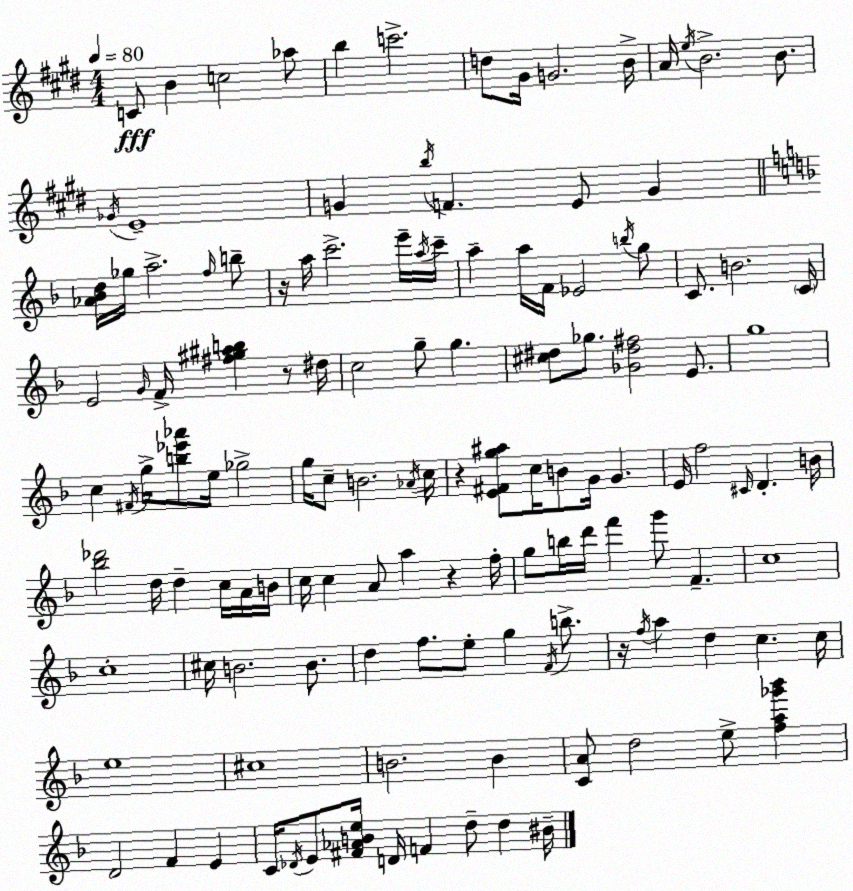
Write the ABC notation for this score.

X:1
T:
M:4/4
L:1/8
Q:1/4=80
K:E
!fff!=C B2 =c4 _a | b2 !accent!=c'6 | =d G/2 =G6 !accent!B/2 | A/2 {/e/2} !accent!B6 B3/2 |
{/_G/2} !tenuto!E8 | =G2 {/b/2} =F3 E =G2 ||
K:Dm
[_ABd]/2 _g/2 !accent!=a6 {f/2} !tenuto!=b | z/2 a/2 !accent!c'6 !tenuto!e'/2 {/a/2} !tenuto!c'/2 | !tenuto!a2 a/2 F/2 _E4 {/=b/2} g | C3/2 =B6 C/2 |
E4 {G/2} !accent!F/2 [^f^g^a=b]2 z ^d/2 | c4 !tenuto!g g3 | [^c^d] _g3/2 [_G^d^f]4 E3/2 | g8 |
c2 {/^F/2} !accent!g/2 [=b_e'_a'] =e/2 !accent!_g4 | g/2 !tenuto!c =B6 {/_A/2} c/2 | z2 [E^Fg^a] c/2 =B G/2 G3 | E/2 f4 {^C/2} .D3 =B/2 |
[b_d']4 =d/2 !tenuto!=d2 c/2 A/2 =B/2 | c/2 c2 A a2 z2 .f/2 | g =b/2 d'/2 f'2 g' !tenuto!F3 | c8 |
.c8 | ^c/2 =B6 =B3/2 | d2 f3/2 .e g2 {/F/2} !accent!=b3/2 | z/2 {/f/2} a2 d2 c3 c/2 |
e8 | ^c8 | =B6 =B2 | [CA] d4 !accent!e [fa_g'b']2 |
D4 F2 E2 | C/2 {/_D/2} E [^F_A=Be]/2 =D/2 =F2 !tenuto!=d =d2 !tenuto!^B/2 |]